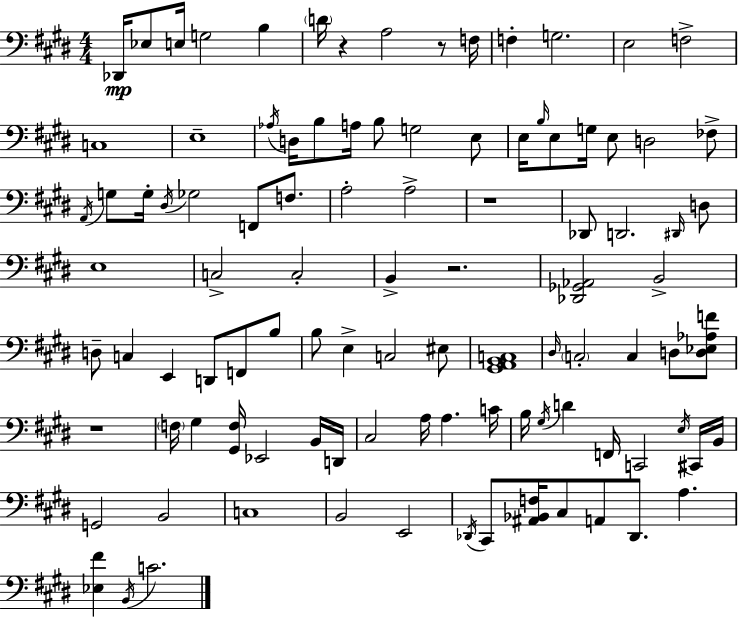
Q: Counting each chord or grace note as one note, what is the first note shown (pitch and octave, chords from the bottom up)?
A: Db2